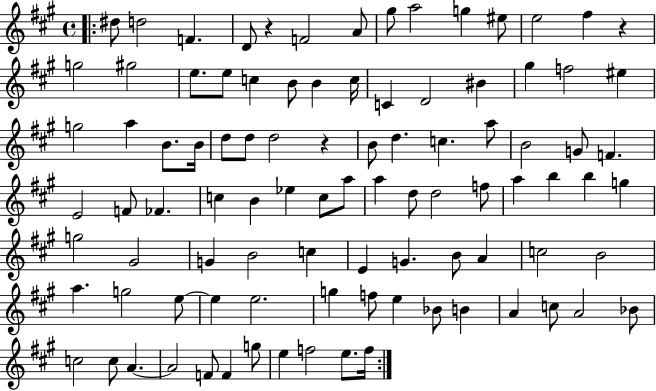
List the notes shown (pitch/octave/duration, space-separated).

D#5/e D5/h F4/q. D4/e R/q F4/h A4/e G#5/e A5/h G5/q E#5/e E5/h F#5/q R/q G5/h G#5/h E5/e. E5/e C5/q B4/e B4/q C5/s C4/q D4/h B#4/q G#5/q F5/h E#5/q G5/h A5/q B4/e. B4/s D5/e D5/e D5/h R/q B4/e D5/q. C5/q. A5/e B4/h G4/e F4/q. E4/h F4/e Fb4/q. C5/q B4/q Eb5/q C5/e A5/e A5/q D5/e D5/h F5/e A5/q B5/q B5/q G5/q G5/h G#4/h G4/q B4/h C5/q E4/q G4/q. B4/e A4/q C5/h B4/h A5/q. G5/h E5/e E5/q E5/h. G5/q F5/e E5/q Bb4/e B4/q A4/q C5/e A4/h Bb4/e C5/h C5/e A4/q. A4/h F4/e F4/q G5/e E5/q F5/h E5/e. F5/s